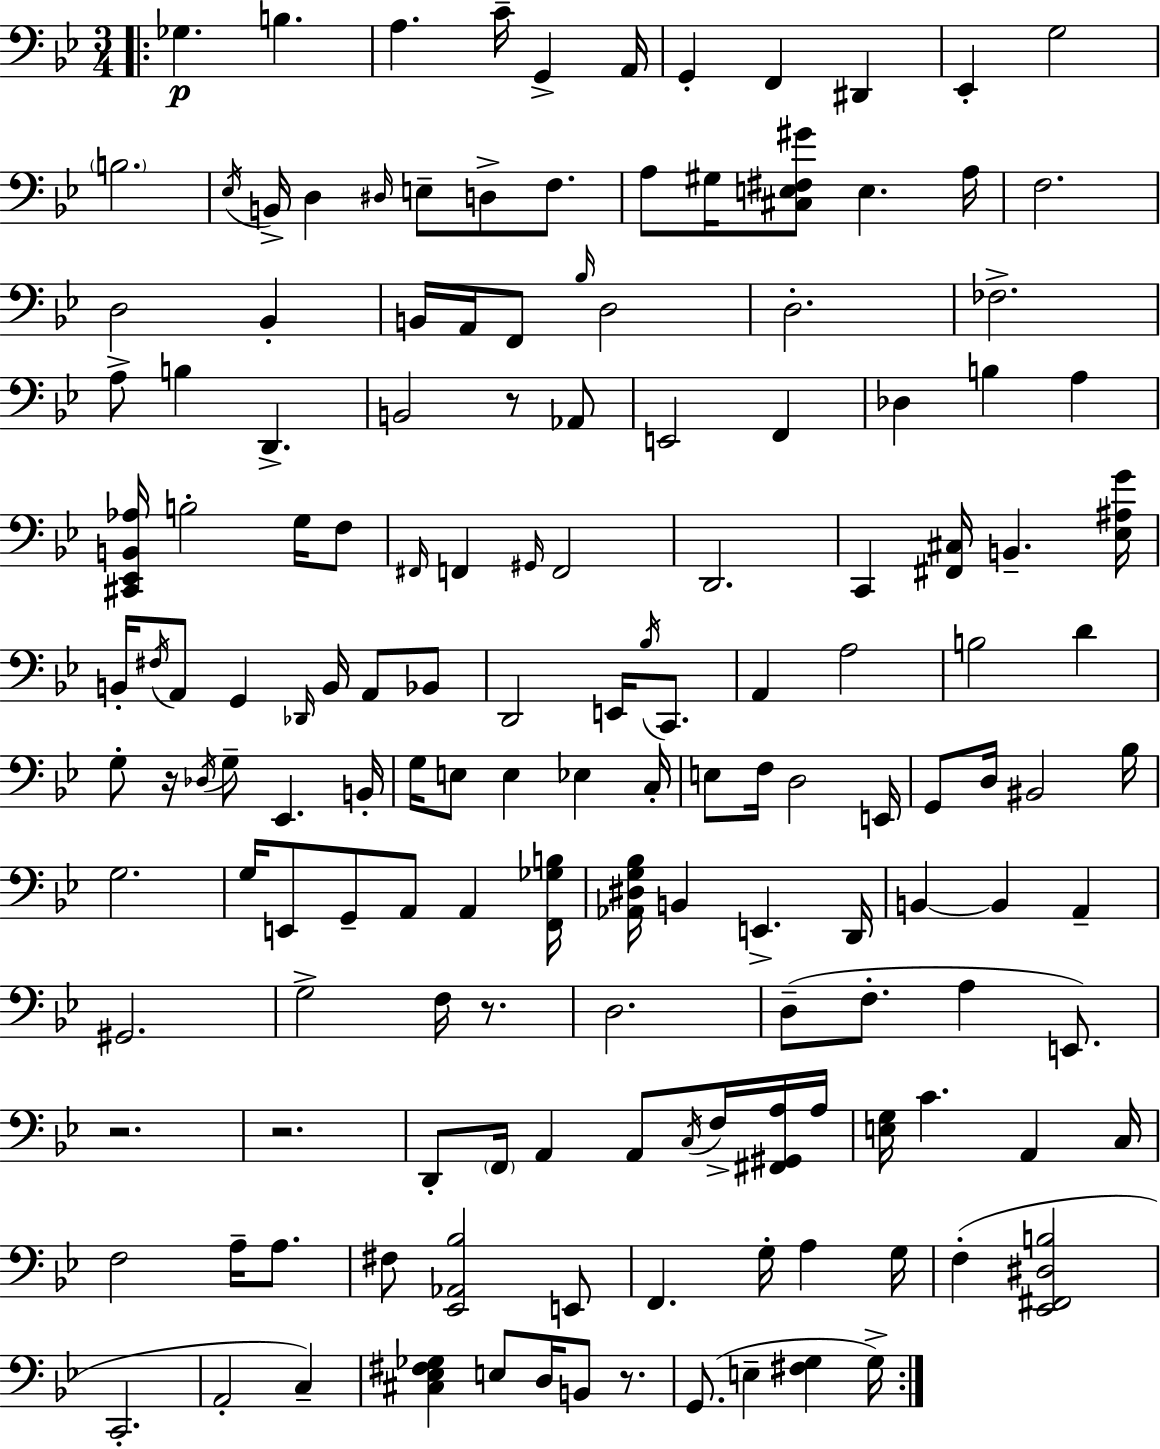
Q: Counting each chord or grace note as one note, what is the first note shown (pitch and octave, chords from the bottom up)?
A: Gb3